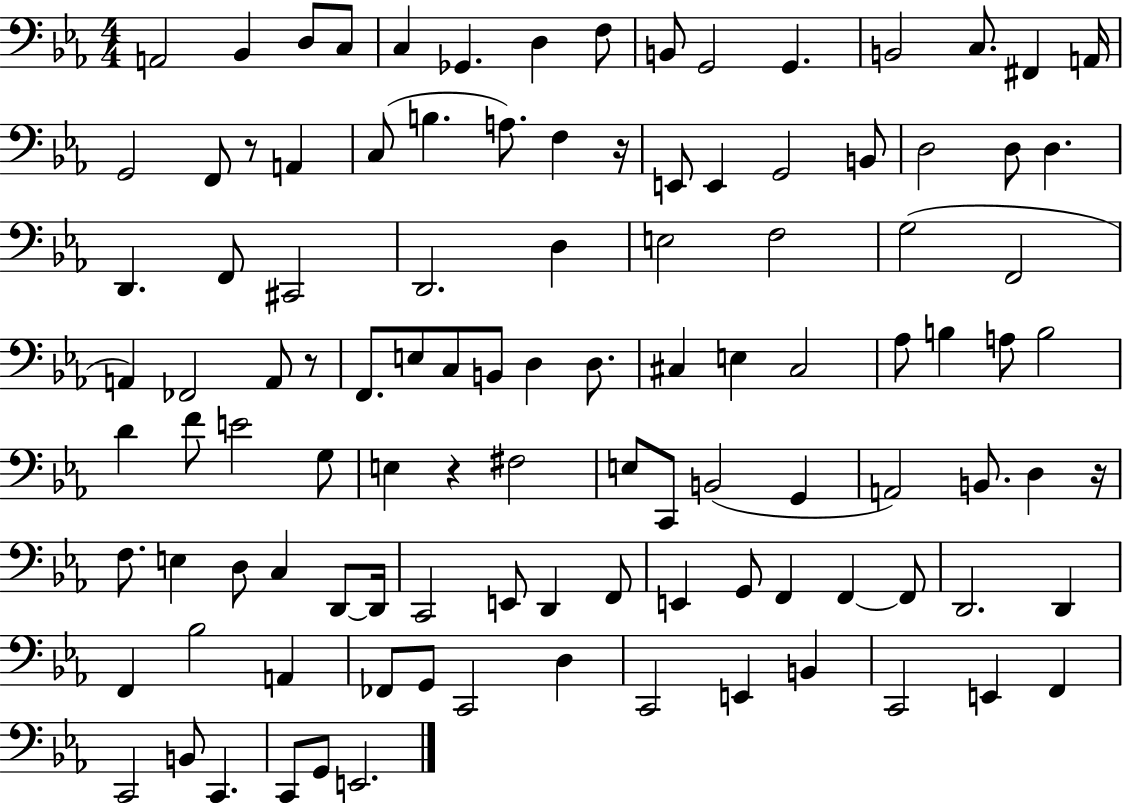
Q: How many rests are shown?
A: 5